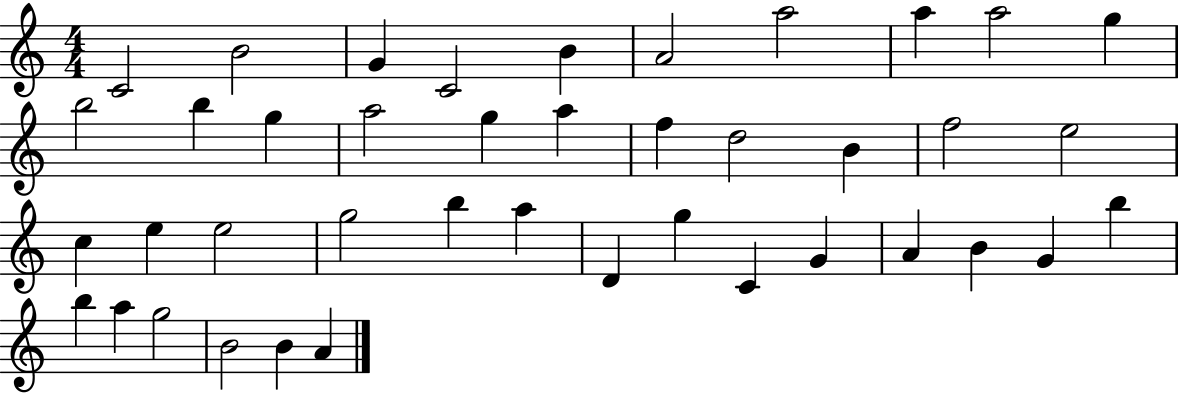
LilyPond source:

{
  \clef treble
  \numericTimeSignature
  \time 4/4
  \key c \major
  c'2 b'2 | g'4 c'2 b'4 | a'2 a''2 | a''4 a''2 g''4 | \break b''2 b''4 g''4 | a''2 g''4 a''4 | f''4 d''2 b'4 | f''2 e''2 | \break c''4 e''4 e''2 | g''2 b''4 a''4 | d'4 g''4 c'4 g'4 | a'4 b'4 g'4 b''4 | \break b''4 a''4 g''2 | b'2 b'4 a'4 | \bar "|."
}